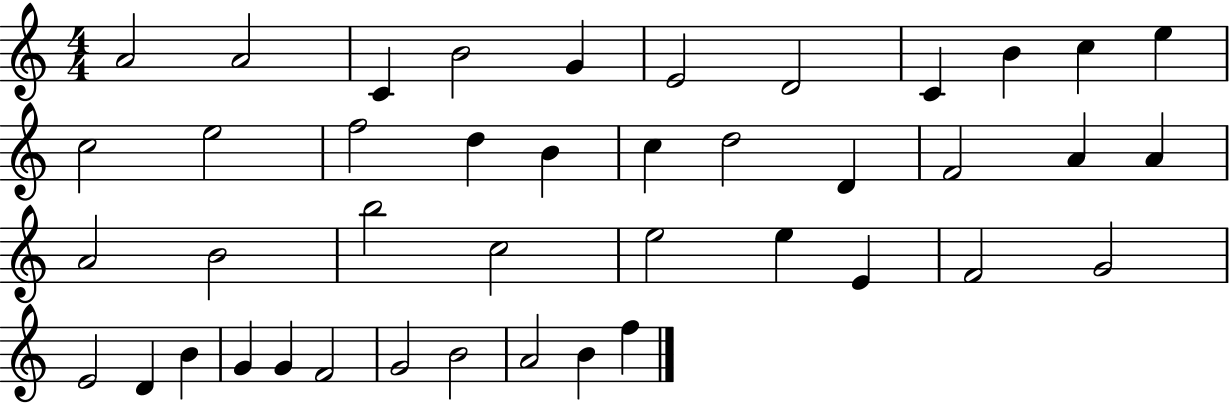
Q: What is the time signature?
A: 4/4